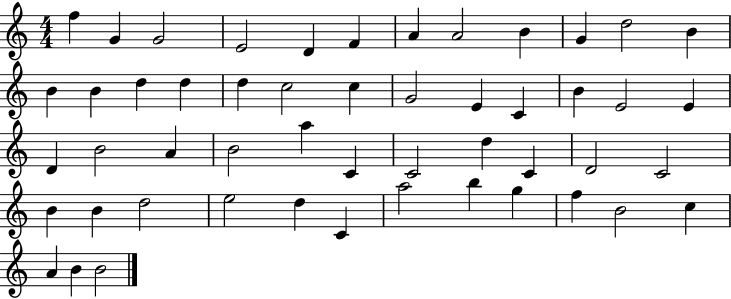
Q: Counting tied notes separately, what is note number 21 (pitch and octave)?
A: E4